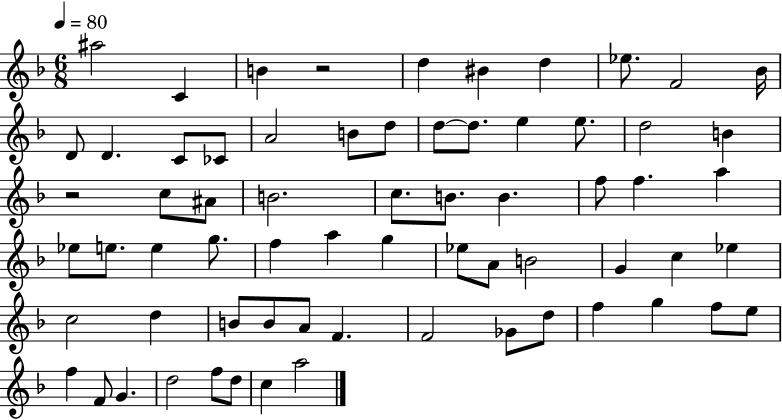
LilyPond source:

{
  \clef treble
  \numericTimeSignature
  \time 6/8
  \key f \major
  \tempo 4 = 80
  ais''2 c'4 | b'4 r2 | d''4 bis'4 d''4 | ees''8. f'2 bes'16 | \break d'8 d'4. c'8 ces'8 | a'2 b'8 d''8 | d''8~ d''8. e''4 e''8. | d''2 b'4 | \break r2 c''8 ais'8 | b'2. | c''8. b'8. b'4. | f''8 f''4. a''4 | \break ees''8 e''8. e''4 g''8. | f''4 a''4 g''4 | ees''8 a'8 b'2 | g'4 c''4 ees''4 | \break c''2 d''4 | b'8 b'8 a'8 f'4. | f'2 ges'8 d''8 | f''4 g''4 f''8 e''8 | \break f''4 f'8 g'4. | d''2 f''8 d''8 | c''4 a''2 | \bar "|."
}